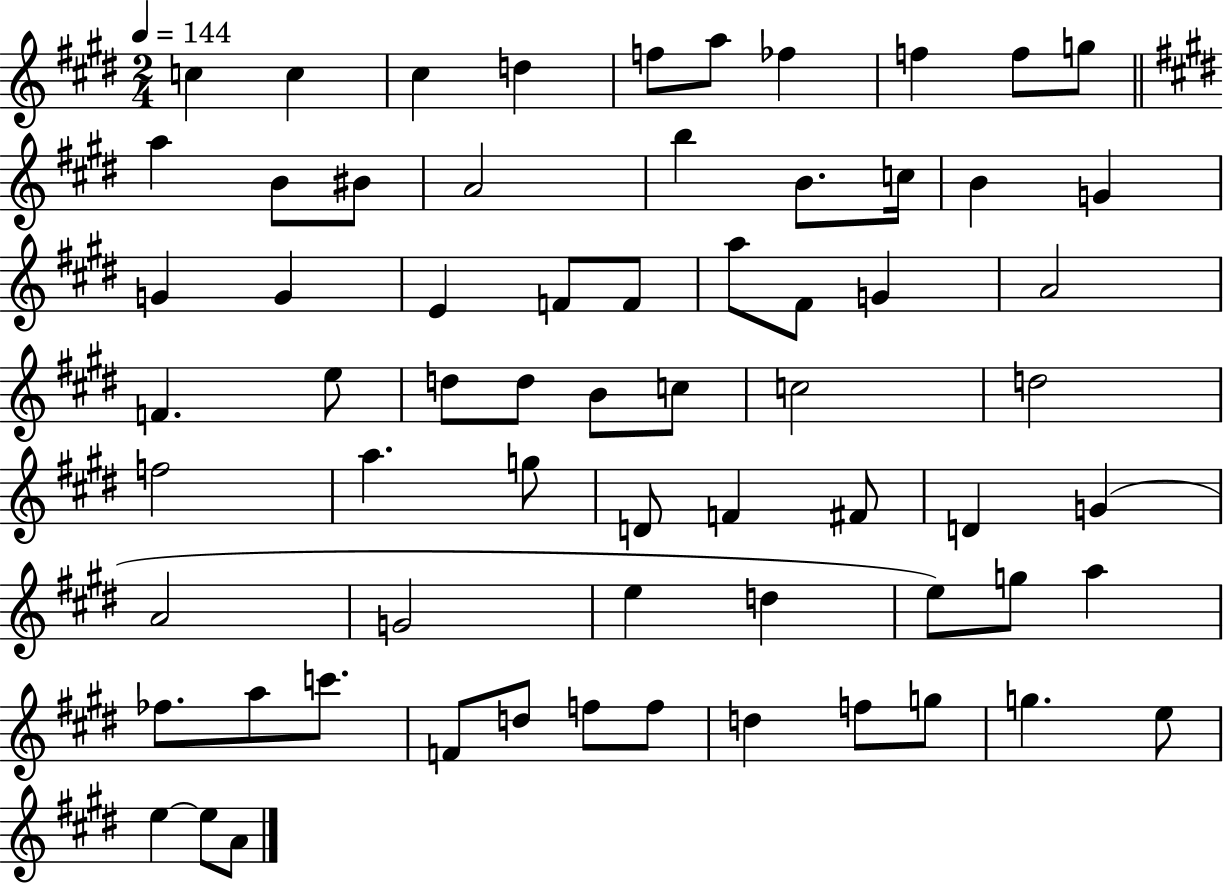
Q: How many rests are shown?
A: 0